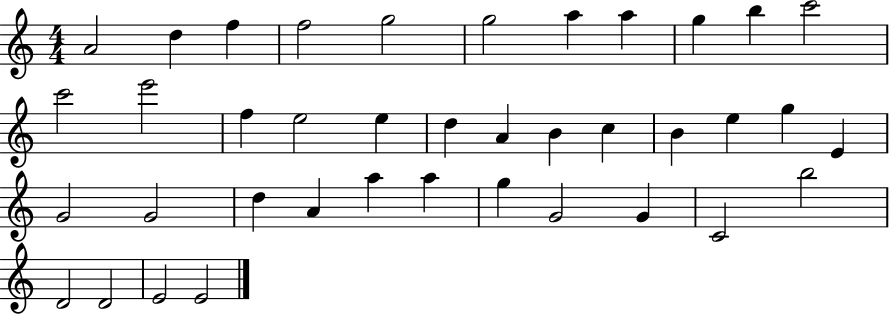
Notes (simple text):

A4/h D5/q F5/q F5/h G5/h G5/h A5/q A5/q G5/q B5/q C6/h C6/h E6/h F5/q E5/h E5/q D5/q A4/q B4/q C5/q B4/q E5/q G5/q E4/q G4/h G4/h D5/q A4/q A5/q A5/q G5/q G4/h G4/q C4/h B5/h D4/h D4/h E4/h E4/h